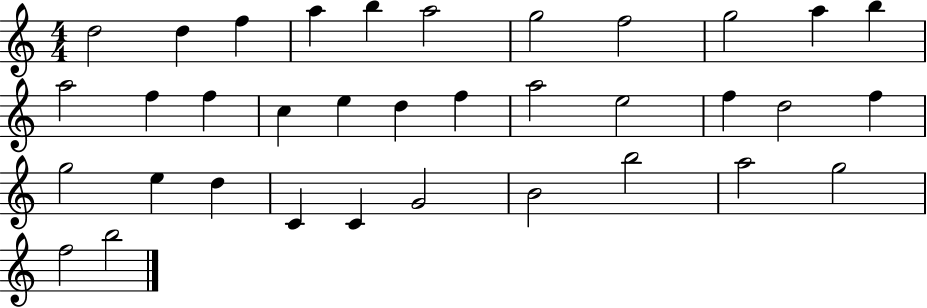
D5/h D5/q F5/q A5/q B5/q A5/h G5/h F5/h G5/h A5/q B5/q A5/h F5/q F5/q C5/q E5/q D5/q F5/q A5/h E5/h F5/q D5/h F5/q G5/h E5/q D5/q C4/q C4/q G4/h B4/h B5/h A5/h G5/h F5/h B5/h